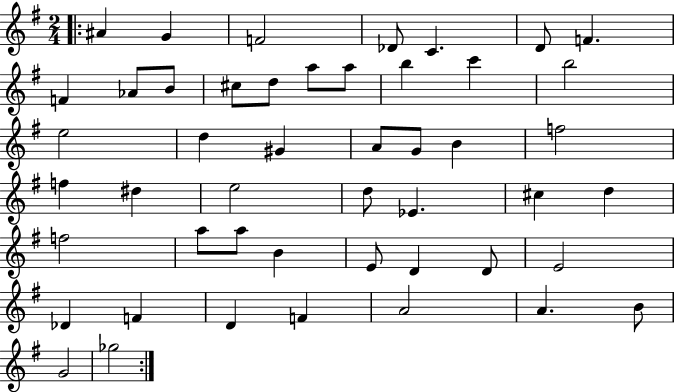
{
  \clef treble
  \numericTimeSignature
  \time 2/4
  \key g \major
  \repeat volta 2 { \bar ".|:" ais'4 g'4 | f'2 | des'8 c'4. | d'8 f'4. | \break f'4 aes'8 b'8 | cis''8 d''8 a''8 a''8 | b''4 c'''4 | b''2 | \break e''2 | d''4 gis'4 | a'8 g'8 b'4 | f''2 | \break f''4 dis''4 | e''2 | d''8 ees'4. | cis''4 d''4 | \break f''2 | a''8 a''8 b'4 | e'8 d'4 d'8 | e'2 | \break des'4 f'4 | d'4 f'4 | a'2 | a'4. b'8 | \break g'2 | ges''2 | }
}